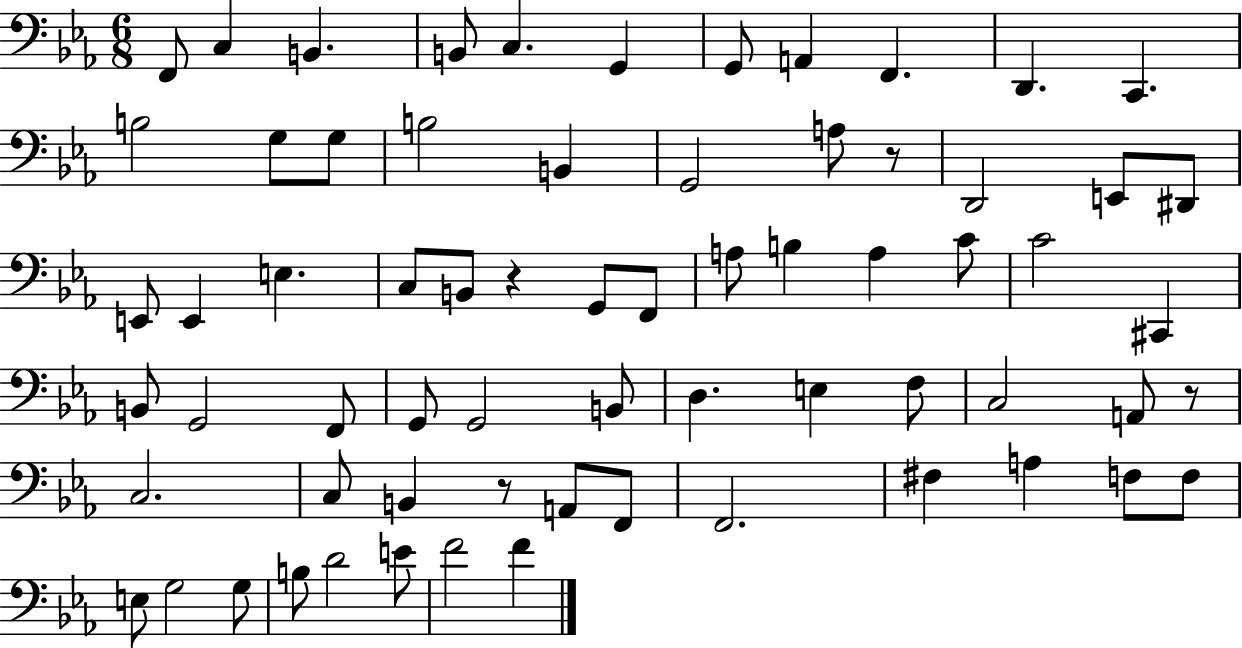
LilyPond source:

{
  \clef bass
  \numericTimeSignature
  \time 6/8
  \key ees \major
  f,8 c4 b,4. | b,8 c4. g,4 | g,8 a,4 f,4. | d,4. c,4. | \break b2 g8 g8 | b2 b,4 | g,2 a8 r8 | d,2 e,8 dis,8 | \break e,8 e,4 e4. | c8 b,8 r4 g,8 f,8 | a8 b4 a4 c'8 | c'2 cis,4 | \break b,8 g,2 f,8 | g,8 g,2 b,8 | d4. e4 f8 | c2 a,8 r8 | \break c2. | c8 b,4 r8 a,8 f,8 | f,2. | fis4 a4 f8 f8 | \break e8 g2 g8 | b8 d'2 e'8 | f'2 f'4 | \bar "|."
}